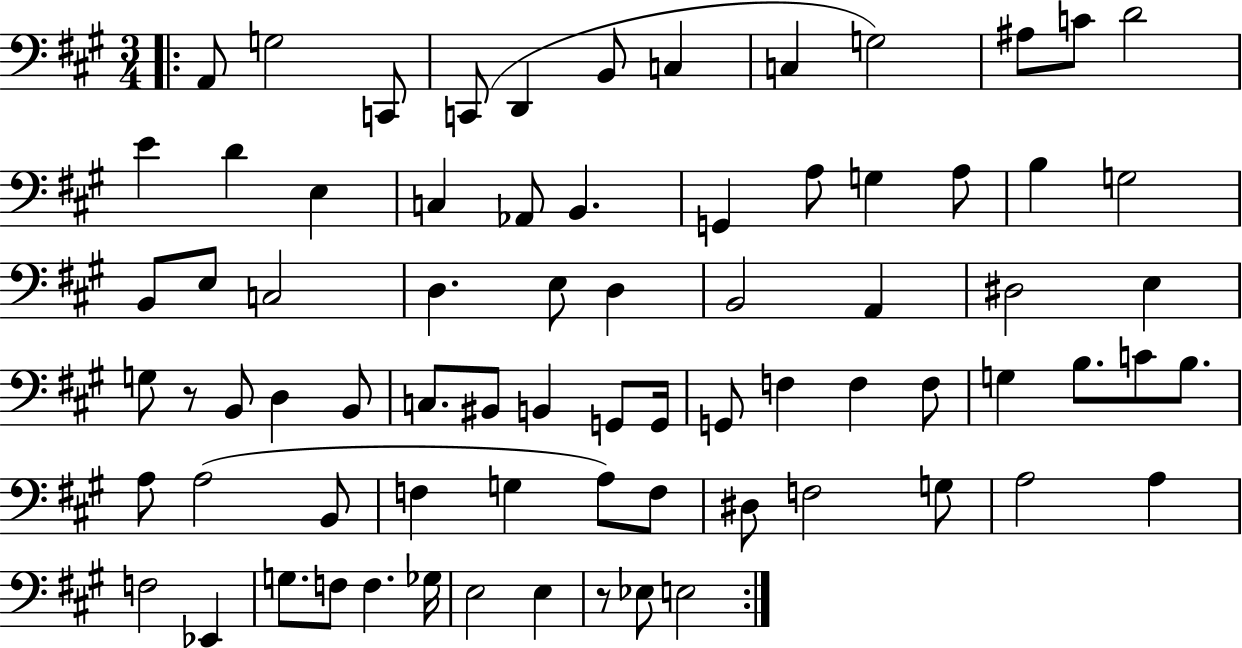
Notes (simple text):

A2/e G3/h C2/e C2/e D2/q B2/e C3/q C3/q G3/h A#3/e C4/e D4/h E4/q D4/q E3/q C3/q Ab2/e B2/q. G2/q A3/e G3/q A3/e B3/q G3/h B2/e E3/e C3/h D3/q. E3/e D3/q B2/h A2/q D#3/h E3/q G3/e R/e B2/e D3/q B2/e C3/e. B#2/e B2/q G2/e G2/s G2/e F3/q F3/q F3/e G3/q B3/e. C4/e B3/e. A3/e A3/h B2/e F3/q G3/q A3/e F3/e D#3/e F3/h G3/e A3/h A3/q F3/h Eb2/q G3/e. F3/e F3/q. Gb3/s E3/h E3/q R/e Eb3/e E3/h